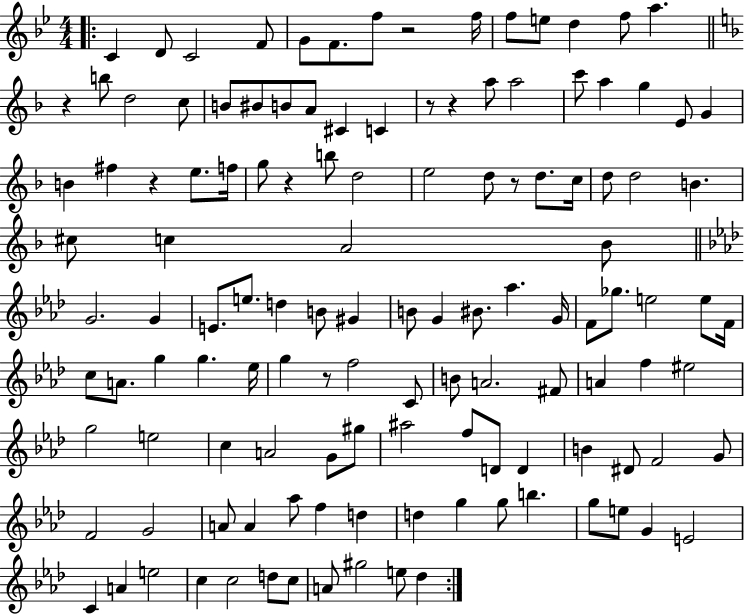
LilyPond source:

{
  \clef treble
  \numericTimeSignature
  \time 4/4
  \key bes \major
  \repeat volta 2 { \bar ".|:" c'4 d'8 c'2 f'8 | g'8 f'8. f''8 r2 f''16 | f''8 e''8 d''4 f''8 a''4. | \bar "||" \break \key d \minor r4 b''8 d''2 c''8 | b'8 bis'8 b'8 a'8 cis'4 c'4 | r8 r4 a''8 a''2 | c'''8 a''4 g''4 e'8 g'4 | \break b'4 fis''4 r4 e''8. f''16 | g''8 r4 b''8 d''2 | e''2 d''8 r8 d''8. c''16 | d''8 d''2 b'4. | \break cis''8 c''4 a'2 bes'8 | \bar "||" \break \key aes \major g'2. g'4 | e'8. e''8. d''4 b'8 gis'4 | b'8 g'4 bis'8. aes''4. g'16 | f'8 ges''8. e''2 e''8 f'16 | \break c''8 a'8. g''4 g''4. ees''16 | g''4 r8 f''2 c'8 | b'8 a'2. fis'8 | a'4 f''4 eis''2 | \break g''2 e''2 | c''4 a'2 g'8 gis''8 | ais''2 f''8 d'8 d'4 | b'4 dis'8 f'2 g'8 | \break f'2 g'2 | a'8 a'4 aes''8 f''4 d''4 | d''4 g''4 g''8 b''4. | g''8 e''8 g'4 e'2 | \break c'4 a'4 e''2 | c''4 c''2 d''8 c''8 | a'8 gis''2 e''8 des''4 | }
}